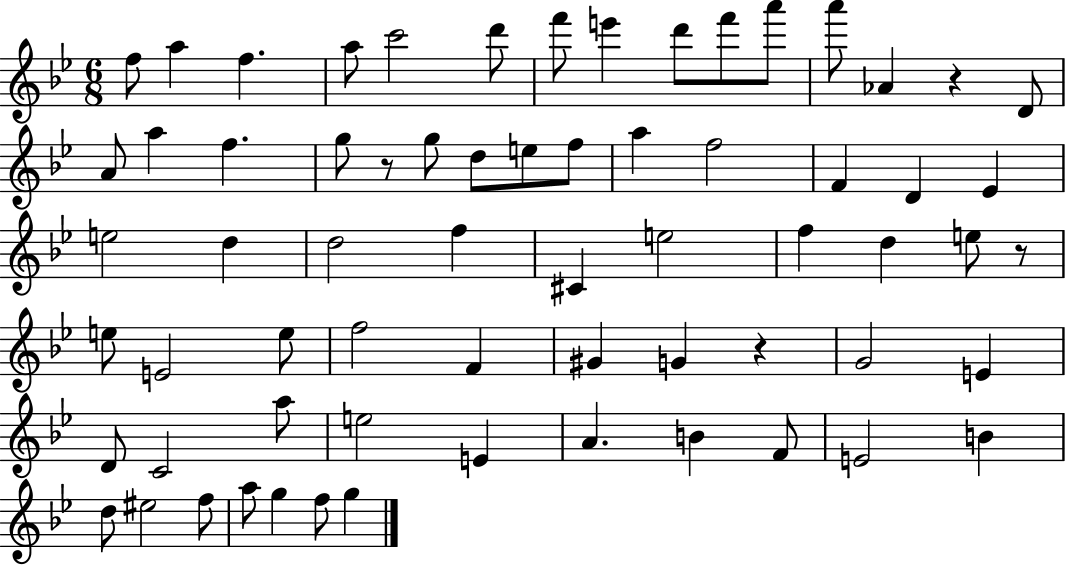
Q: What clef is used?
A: treble